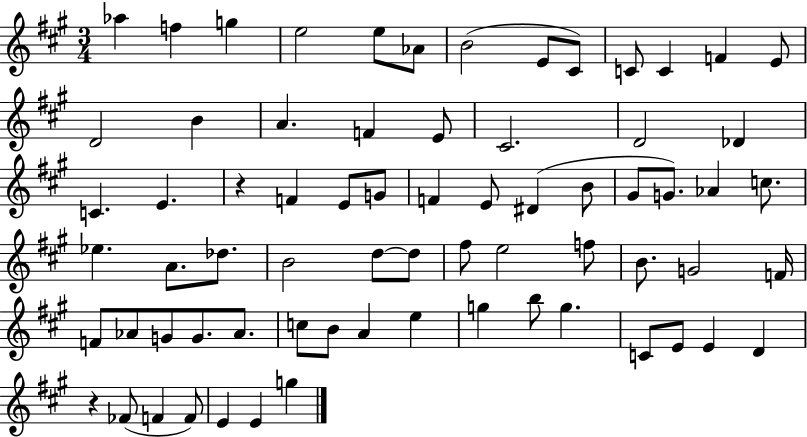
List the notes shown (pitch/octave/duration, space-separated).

Ab5/q F5/q G5/q E5/h E5/e Ab4/e B4/h E4/e C#4/e C4/e C4/q F4/q E4/e D4/h B4/q A4/q. F4/q E4/e C#4/h. D4/h Db4/q C4/q. E4/q. R/q F4/q E4/e G4/e F4/q E4/e D#4/q B4/e G#4/e G4/e. Ab4/q C5/e. Eb5/q. A4/e. Db5/e. B4/h D5/e D5/e F#5/e E5/h F5/e B4/e. G4/h F4/s F4/e Ab4/e G4/e G4/e. Ab4/e. C5/e B4/e A4/q E5/q G5/q B5/e G5/q. C4/e E4/e E4/q D4/q R/q Fb4/e F4/q F4/e E4/q E4/q G5/q